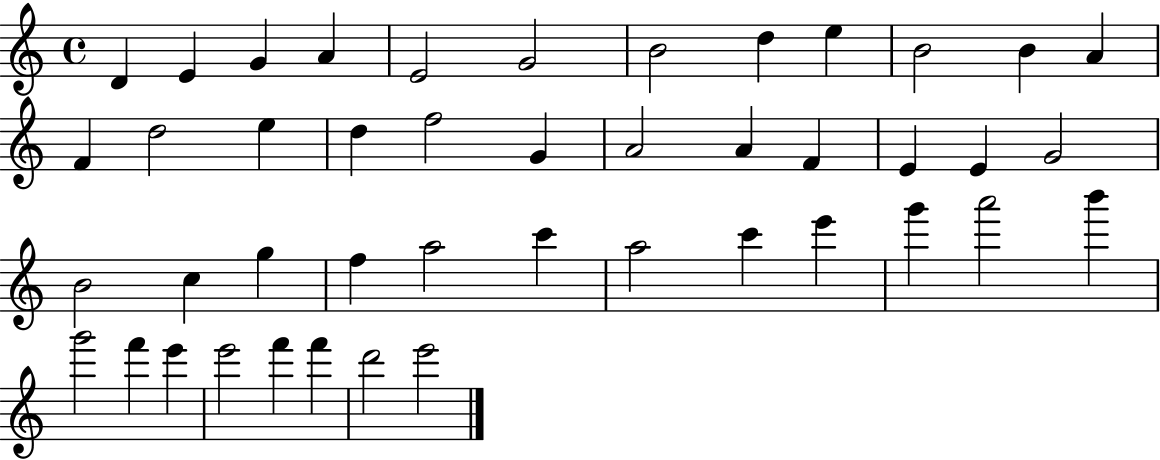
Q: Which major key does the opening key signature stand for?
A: C major